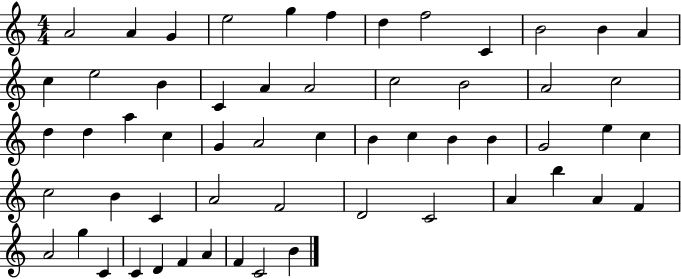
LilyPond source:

{
  \clef treble
  \numericTimeSignature
  \time 4/4
  \key c \major
  a'2 a'4 g'4 | e''2 g''4 f''4 | d''4 f''2 c'4 | b'2 b'4 a'4 | \break c''4 e''2 b'4 | c'4 a'4 a'2 | c''2 b'2 | a'2 c''2 | \break d''4 d''4 a''4 c''4 | g'4 a'2 c''4 | b'4 c''4 b'4 b'4 | g'2 e''4 c''4 | \break c''2 b'4 c'4 | a'2 f'2 | d'2 c'2 | a'4 b''4 a'4 f'4 | \break a'2 g''4 c'4 | c'4 d'4 f'4 a'4 | f'4 c'2 b'4 | \bar "|."
}